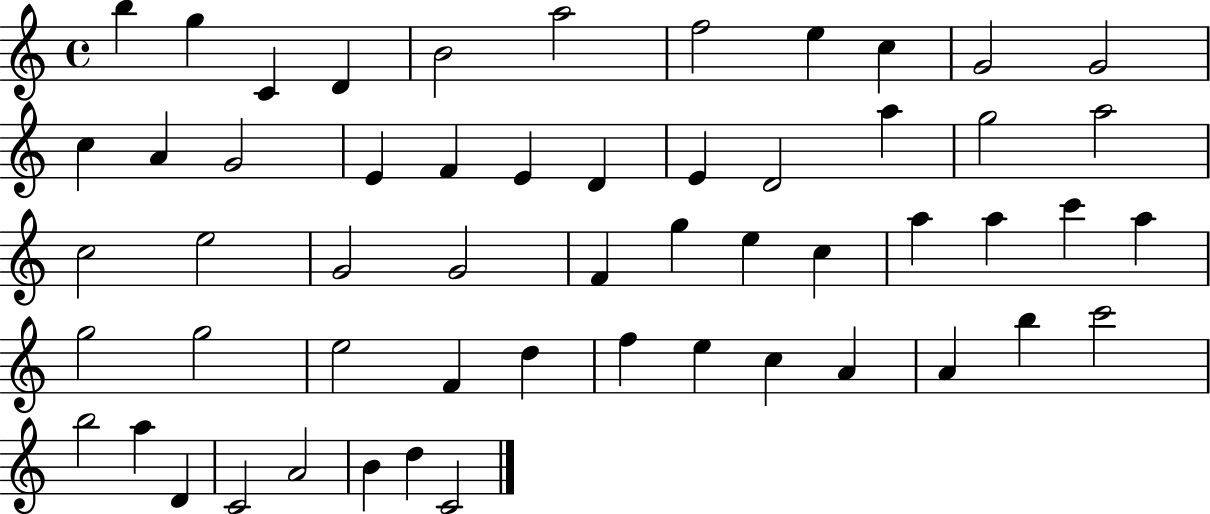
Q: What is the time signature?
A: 4/4